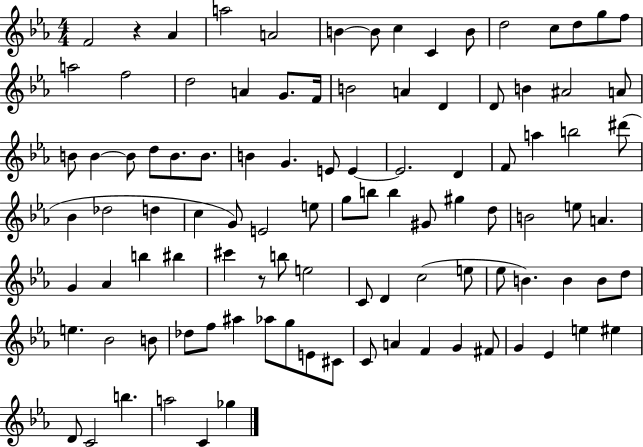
X:1
T:
M:4/4
L:1/8
K:Eb
F4 z2 A2 | =a4 =A4 | =B2- =B c2 C2 =B | d4 c d g f |
=a4 f4 | d4 =A2 G3/2 F/2 | =B4 =A2 D2 | D =B2 ^A4 =A |
=B =B2- =B d =B3/2 =B3/2 | =B2 G3 =E =E2- | =E6 D2 | F =a2 =b4 (^d' |
B2 _d4 =d2 | c2 G) =E4 =e | g =b =b2 ^G ^g2 d | =B4 =e =A3 |
G2 A2 =b2 ^b2 | ^c'2 z =b =e4 | C D2 (c4 =e | e =B3) =B2 =B d |
=e3 B4 =B | _d f ^a2 _a g =E ^C | C =A2 F2 G2 ^F | G2 E2 =e2 ^e2 |
D C4 =b3 | =a4 C2 _g2 |]